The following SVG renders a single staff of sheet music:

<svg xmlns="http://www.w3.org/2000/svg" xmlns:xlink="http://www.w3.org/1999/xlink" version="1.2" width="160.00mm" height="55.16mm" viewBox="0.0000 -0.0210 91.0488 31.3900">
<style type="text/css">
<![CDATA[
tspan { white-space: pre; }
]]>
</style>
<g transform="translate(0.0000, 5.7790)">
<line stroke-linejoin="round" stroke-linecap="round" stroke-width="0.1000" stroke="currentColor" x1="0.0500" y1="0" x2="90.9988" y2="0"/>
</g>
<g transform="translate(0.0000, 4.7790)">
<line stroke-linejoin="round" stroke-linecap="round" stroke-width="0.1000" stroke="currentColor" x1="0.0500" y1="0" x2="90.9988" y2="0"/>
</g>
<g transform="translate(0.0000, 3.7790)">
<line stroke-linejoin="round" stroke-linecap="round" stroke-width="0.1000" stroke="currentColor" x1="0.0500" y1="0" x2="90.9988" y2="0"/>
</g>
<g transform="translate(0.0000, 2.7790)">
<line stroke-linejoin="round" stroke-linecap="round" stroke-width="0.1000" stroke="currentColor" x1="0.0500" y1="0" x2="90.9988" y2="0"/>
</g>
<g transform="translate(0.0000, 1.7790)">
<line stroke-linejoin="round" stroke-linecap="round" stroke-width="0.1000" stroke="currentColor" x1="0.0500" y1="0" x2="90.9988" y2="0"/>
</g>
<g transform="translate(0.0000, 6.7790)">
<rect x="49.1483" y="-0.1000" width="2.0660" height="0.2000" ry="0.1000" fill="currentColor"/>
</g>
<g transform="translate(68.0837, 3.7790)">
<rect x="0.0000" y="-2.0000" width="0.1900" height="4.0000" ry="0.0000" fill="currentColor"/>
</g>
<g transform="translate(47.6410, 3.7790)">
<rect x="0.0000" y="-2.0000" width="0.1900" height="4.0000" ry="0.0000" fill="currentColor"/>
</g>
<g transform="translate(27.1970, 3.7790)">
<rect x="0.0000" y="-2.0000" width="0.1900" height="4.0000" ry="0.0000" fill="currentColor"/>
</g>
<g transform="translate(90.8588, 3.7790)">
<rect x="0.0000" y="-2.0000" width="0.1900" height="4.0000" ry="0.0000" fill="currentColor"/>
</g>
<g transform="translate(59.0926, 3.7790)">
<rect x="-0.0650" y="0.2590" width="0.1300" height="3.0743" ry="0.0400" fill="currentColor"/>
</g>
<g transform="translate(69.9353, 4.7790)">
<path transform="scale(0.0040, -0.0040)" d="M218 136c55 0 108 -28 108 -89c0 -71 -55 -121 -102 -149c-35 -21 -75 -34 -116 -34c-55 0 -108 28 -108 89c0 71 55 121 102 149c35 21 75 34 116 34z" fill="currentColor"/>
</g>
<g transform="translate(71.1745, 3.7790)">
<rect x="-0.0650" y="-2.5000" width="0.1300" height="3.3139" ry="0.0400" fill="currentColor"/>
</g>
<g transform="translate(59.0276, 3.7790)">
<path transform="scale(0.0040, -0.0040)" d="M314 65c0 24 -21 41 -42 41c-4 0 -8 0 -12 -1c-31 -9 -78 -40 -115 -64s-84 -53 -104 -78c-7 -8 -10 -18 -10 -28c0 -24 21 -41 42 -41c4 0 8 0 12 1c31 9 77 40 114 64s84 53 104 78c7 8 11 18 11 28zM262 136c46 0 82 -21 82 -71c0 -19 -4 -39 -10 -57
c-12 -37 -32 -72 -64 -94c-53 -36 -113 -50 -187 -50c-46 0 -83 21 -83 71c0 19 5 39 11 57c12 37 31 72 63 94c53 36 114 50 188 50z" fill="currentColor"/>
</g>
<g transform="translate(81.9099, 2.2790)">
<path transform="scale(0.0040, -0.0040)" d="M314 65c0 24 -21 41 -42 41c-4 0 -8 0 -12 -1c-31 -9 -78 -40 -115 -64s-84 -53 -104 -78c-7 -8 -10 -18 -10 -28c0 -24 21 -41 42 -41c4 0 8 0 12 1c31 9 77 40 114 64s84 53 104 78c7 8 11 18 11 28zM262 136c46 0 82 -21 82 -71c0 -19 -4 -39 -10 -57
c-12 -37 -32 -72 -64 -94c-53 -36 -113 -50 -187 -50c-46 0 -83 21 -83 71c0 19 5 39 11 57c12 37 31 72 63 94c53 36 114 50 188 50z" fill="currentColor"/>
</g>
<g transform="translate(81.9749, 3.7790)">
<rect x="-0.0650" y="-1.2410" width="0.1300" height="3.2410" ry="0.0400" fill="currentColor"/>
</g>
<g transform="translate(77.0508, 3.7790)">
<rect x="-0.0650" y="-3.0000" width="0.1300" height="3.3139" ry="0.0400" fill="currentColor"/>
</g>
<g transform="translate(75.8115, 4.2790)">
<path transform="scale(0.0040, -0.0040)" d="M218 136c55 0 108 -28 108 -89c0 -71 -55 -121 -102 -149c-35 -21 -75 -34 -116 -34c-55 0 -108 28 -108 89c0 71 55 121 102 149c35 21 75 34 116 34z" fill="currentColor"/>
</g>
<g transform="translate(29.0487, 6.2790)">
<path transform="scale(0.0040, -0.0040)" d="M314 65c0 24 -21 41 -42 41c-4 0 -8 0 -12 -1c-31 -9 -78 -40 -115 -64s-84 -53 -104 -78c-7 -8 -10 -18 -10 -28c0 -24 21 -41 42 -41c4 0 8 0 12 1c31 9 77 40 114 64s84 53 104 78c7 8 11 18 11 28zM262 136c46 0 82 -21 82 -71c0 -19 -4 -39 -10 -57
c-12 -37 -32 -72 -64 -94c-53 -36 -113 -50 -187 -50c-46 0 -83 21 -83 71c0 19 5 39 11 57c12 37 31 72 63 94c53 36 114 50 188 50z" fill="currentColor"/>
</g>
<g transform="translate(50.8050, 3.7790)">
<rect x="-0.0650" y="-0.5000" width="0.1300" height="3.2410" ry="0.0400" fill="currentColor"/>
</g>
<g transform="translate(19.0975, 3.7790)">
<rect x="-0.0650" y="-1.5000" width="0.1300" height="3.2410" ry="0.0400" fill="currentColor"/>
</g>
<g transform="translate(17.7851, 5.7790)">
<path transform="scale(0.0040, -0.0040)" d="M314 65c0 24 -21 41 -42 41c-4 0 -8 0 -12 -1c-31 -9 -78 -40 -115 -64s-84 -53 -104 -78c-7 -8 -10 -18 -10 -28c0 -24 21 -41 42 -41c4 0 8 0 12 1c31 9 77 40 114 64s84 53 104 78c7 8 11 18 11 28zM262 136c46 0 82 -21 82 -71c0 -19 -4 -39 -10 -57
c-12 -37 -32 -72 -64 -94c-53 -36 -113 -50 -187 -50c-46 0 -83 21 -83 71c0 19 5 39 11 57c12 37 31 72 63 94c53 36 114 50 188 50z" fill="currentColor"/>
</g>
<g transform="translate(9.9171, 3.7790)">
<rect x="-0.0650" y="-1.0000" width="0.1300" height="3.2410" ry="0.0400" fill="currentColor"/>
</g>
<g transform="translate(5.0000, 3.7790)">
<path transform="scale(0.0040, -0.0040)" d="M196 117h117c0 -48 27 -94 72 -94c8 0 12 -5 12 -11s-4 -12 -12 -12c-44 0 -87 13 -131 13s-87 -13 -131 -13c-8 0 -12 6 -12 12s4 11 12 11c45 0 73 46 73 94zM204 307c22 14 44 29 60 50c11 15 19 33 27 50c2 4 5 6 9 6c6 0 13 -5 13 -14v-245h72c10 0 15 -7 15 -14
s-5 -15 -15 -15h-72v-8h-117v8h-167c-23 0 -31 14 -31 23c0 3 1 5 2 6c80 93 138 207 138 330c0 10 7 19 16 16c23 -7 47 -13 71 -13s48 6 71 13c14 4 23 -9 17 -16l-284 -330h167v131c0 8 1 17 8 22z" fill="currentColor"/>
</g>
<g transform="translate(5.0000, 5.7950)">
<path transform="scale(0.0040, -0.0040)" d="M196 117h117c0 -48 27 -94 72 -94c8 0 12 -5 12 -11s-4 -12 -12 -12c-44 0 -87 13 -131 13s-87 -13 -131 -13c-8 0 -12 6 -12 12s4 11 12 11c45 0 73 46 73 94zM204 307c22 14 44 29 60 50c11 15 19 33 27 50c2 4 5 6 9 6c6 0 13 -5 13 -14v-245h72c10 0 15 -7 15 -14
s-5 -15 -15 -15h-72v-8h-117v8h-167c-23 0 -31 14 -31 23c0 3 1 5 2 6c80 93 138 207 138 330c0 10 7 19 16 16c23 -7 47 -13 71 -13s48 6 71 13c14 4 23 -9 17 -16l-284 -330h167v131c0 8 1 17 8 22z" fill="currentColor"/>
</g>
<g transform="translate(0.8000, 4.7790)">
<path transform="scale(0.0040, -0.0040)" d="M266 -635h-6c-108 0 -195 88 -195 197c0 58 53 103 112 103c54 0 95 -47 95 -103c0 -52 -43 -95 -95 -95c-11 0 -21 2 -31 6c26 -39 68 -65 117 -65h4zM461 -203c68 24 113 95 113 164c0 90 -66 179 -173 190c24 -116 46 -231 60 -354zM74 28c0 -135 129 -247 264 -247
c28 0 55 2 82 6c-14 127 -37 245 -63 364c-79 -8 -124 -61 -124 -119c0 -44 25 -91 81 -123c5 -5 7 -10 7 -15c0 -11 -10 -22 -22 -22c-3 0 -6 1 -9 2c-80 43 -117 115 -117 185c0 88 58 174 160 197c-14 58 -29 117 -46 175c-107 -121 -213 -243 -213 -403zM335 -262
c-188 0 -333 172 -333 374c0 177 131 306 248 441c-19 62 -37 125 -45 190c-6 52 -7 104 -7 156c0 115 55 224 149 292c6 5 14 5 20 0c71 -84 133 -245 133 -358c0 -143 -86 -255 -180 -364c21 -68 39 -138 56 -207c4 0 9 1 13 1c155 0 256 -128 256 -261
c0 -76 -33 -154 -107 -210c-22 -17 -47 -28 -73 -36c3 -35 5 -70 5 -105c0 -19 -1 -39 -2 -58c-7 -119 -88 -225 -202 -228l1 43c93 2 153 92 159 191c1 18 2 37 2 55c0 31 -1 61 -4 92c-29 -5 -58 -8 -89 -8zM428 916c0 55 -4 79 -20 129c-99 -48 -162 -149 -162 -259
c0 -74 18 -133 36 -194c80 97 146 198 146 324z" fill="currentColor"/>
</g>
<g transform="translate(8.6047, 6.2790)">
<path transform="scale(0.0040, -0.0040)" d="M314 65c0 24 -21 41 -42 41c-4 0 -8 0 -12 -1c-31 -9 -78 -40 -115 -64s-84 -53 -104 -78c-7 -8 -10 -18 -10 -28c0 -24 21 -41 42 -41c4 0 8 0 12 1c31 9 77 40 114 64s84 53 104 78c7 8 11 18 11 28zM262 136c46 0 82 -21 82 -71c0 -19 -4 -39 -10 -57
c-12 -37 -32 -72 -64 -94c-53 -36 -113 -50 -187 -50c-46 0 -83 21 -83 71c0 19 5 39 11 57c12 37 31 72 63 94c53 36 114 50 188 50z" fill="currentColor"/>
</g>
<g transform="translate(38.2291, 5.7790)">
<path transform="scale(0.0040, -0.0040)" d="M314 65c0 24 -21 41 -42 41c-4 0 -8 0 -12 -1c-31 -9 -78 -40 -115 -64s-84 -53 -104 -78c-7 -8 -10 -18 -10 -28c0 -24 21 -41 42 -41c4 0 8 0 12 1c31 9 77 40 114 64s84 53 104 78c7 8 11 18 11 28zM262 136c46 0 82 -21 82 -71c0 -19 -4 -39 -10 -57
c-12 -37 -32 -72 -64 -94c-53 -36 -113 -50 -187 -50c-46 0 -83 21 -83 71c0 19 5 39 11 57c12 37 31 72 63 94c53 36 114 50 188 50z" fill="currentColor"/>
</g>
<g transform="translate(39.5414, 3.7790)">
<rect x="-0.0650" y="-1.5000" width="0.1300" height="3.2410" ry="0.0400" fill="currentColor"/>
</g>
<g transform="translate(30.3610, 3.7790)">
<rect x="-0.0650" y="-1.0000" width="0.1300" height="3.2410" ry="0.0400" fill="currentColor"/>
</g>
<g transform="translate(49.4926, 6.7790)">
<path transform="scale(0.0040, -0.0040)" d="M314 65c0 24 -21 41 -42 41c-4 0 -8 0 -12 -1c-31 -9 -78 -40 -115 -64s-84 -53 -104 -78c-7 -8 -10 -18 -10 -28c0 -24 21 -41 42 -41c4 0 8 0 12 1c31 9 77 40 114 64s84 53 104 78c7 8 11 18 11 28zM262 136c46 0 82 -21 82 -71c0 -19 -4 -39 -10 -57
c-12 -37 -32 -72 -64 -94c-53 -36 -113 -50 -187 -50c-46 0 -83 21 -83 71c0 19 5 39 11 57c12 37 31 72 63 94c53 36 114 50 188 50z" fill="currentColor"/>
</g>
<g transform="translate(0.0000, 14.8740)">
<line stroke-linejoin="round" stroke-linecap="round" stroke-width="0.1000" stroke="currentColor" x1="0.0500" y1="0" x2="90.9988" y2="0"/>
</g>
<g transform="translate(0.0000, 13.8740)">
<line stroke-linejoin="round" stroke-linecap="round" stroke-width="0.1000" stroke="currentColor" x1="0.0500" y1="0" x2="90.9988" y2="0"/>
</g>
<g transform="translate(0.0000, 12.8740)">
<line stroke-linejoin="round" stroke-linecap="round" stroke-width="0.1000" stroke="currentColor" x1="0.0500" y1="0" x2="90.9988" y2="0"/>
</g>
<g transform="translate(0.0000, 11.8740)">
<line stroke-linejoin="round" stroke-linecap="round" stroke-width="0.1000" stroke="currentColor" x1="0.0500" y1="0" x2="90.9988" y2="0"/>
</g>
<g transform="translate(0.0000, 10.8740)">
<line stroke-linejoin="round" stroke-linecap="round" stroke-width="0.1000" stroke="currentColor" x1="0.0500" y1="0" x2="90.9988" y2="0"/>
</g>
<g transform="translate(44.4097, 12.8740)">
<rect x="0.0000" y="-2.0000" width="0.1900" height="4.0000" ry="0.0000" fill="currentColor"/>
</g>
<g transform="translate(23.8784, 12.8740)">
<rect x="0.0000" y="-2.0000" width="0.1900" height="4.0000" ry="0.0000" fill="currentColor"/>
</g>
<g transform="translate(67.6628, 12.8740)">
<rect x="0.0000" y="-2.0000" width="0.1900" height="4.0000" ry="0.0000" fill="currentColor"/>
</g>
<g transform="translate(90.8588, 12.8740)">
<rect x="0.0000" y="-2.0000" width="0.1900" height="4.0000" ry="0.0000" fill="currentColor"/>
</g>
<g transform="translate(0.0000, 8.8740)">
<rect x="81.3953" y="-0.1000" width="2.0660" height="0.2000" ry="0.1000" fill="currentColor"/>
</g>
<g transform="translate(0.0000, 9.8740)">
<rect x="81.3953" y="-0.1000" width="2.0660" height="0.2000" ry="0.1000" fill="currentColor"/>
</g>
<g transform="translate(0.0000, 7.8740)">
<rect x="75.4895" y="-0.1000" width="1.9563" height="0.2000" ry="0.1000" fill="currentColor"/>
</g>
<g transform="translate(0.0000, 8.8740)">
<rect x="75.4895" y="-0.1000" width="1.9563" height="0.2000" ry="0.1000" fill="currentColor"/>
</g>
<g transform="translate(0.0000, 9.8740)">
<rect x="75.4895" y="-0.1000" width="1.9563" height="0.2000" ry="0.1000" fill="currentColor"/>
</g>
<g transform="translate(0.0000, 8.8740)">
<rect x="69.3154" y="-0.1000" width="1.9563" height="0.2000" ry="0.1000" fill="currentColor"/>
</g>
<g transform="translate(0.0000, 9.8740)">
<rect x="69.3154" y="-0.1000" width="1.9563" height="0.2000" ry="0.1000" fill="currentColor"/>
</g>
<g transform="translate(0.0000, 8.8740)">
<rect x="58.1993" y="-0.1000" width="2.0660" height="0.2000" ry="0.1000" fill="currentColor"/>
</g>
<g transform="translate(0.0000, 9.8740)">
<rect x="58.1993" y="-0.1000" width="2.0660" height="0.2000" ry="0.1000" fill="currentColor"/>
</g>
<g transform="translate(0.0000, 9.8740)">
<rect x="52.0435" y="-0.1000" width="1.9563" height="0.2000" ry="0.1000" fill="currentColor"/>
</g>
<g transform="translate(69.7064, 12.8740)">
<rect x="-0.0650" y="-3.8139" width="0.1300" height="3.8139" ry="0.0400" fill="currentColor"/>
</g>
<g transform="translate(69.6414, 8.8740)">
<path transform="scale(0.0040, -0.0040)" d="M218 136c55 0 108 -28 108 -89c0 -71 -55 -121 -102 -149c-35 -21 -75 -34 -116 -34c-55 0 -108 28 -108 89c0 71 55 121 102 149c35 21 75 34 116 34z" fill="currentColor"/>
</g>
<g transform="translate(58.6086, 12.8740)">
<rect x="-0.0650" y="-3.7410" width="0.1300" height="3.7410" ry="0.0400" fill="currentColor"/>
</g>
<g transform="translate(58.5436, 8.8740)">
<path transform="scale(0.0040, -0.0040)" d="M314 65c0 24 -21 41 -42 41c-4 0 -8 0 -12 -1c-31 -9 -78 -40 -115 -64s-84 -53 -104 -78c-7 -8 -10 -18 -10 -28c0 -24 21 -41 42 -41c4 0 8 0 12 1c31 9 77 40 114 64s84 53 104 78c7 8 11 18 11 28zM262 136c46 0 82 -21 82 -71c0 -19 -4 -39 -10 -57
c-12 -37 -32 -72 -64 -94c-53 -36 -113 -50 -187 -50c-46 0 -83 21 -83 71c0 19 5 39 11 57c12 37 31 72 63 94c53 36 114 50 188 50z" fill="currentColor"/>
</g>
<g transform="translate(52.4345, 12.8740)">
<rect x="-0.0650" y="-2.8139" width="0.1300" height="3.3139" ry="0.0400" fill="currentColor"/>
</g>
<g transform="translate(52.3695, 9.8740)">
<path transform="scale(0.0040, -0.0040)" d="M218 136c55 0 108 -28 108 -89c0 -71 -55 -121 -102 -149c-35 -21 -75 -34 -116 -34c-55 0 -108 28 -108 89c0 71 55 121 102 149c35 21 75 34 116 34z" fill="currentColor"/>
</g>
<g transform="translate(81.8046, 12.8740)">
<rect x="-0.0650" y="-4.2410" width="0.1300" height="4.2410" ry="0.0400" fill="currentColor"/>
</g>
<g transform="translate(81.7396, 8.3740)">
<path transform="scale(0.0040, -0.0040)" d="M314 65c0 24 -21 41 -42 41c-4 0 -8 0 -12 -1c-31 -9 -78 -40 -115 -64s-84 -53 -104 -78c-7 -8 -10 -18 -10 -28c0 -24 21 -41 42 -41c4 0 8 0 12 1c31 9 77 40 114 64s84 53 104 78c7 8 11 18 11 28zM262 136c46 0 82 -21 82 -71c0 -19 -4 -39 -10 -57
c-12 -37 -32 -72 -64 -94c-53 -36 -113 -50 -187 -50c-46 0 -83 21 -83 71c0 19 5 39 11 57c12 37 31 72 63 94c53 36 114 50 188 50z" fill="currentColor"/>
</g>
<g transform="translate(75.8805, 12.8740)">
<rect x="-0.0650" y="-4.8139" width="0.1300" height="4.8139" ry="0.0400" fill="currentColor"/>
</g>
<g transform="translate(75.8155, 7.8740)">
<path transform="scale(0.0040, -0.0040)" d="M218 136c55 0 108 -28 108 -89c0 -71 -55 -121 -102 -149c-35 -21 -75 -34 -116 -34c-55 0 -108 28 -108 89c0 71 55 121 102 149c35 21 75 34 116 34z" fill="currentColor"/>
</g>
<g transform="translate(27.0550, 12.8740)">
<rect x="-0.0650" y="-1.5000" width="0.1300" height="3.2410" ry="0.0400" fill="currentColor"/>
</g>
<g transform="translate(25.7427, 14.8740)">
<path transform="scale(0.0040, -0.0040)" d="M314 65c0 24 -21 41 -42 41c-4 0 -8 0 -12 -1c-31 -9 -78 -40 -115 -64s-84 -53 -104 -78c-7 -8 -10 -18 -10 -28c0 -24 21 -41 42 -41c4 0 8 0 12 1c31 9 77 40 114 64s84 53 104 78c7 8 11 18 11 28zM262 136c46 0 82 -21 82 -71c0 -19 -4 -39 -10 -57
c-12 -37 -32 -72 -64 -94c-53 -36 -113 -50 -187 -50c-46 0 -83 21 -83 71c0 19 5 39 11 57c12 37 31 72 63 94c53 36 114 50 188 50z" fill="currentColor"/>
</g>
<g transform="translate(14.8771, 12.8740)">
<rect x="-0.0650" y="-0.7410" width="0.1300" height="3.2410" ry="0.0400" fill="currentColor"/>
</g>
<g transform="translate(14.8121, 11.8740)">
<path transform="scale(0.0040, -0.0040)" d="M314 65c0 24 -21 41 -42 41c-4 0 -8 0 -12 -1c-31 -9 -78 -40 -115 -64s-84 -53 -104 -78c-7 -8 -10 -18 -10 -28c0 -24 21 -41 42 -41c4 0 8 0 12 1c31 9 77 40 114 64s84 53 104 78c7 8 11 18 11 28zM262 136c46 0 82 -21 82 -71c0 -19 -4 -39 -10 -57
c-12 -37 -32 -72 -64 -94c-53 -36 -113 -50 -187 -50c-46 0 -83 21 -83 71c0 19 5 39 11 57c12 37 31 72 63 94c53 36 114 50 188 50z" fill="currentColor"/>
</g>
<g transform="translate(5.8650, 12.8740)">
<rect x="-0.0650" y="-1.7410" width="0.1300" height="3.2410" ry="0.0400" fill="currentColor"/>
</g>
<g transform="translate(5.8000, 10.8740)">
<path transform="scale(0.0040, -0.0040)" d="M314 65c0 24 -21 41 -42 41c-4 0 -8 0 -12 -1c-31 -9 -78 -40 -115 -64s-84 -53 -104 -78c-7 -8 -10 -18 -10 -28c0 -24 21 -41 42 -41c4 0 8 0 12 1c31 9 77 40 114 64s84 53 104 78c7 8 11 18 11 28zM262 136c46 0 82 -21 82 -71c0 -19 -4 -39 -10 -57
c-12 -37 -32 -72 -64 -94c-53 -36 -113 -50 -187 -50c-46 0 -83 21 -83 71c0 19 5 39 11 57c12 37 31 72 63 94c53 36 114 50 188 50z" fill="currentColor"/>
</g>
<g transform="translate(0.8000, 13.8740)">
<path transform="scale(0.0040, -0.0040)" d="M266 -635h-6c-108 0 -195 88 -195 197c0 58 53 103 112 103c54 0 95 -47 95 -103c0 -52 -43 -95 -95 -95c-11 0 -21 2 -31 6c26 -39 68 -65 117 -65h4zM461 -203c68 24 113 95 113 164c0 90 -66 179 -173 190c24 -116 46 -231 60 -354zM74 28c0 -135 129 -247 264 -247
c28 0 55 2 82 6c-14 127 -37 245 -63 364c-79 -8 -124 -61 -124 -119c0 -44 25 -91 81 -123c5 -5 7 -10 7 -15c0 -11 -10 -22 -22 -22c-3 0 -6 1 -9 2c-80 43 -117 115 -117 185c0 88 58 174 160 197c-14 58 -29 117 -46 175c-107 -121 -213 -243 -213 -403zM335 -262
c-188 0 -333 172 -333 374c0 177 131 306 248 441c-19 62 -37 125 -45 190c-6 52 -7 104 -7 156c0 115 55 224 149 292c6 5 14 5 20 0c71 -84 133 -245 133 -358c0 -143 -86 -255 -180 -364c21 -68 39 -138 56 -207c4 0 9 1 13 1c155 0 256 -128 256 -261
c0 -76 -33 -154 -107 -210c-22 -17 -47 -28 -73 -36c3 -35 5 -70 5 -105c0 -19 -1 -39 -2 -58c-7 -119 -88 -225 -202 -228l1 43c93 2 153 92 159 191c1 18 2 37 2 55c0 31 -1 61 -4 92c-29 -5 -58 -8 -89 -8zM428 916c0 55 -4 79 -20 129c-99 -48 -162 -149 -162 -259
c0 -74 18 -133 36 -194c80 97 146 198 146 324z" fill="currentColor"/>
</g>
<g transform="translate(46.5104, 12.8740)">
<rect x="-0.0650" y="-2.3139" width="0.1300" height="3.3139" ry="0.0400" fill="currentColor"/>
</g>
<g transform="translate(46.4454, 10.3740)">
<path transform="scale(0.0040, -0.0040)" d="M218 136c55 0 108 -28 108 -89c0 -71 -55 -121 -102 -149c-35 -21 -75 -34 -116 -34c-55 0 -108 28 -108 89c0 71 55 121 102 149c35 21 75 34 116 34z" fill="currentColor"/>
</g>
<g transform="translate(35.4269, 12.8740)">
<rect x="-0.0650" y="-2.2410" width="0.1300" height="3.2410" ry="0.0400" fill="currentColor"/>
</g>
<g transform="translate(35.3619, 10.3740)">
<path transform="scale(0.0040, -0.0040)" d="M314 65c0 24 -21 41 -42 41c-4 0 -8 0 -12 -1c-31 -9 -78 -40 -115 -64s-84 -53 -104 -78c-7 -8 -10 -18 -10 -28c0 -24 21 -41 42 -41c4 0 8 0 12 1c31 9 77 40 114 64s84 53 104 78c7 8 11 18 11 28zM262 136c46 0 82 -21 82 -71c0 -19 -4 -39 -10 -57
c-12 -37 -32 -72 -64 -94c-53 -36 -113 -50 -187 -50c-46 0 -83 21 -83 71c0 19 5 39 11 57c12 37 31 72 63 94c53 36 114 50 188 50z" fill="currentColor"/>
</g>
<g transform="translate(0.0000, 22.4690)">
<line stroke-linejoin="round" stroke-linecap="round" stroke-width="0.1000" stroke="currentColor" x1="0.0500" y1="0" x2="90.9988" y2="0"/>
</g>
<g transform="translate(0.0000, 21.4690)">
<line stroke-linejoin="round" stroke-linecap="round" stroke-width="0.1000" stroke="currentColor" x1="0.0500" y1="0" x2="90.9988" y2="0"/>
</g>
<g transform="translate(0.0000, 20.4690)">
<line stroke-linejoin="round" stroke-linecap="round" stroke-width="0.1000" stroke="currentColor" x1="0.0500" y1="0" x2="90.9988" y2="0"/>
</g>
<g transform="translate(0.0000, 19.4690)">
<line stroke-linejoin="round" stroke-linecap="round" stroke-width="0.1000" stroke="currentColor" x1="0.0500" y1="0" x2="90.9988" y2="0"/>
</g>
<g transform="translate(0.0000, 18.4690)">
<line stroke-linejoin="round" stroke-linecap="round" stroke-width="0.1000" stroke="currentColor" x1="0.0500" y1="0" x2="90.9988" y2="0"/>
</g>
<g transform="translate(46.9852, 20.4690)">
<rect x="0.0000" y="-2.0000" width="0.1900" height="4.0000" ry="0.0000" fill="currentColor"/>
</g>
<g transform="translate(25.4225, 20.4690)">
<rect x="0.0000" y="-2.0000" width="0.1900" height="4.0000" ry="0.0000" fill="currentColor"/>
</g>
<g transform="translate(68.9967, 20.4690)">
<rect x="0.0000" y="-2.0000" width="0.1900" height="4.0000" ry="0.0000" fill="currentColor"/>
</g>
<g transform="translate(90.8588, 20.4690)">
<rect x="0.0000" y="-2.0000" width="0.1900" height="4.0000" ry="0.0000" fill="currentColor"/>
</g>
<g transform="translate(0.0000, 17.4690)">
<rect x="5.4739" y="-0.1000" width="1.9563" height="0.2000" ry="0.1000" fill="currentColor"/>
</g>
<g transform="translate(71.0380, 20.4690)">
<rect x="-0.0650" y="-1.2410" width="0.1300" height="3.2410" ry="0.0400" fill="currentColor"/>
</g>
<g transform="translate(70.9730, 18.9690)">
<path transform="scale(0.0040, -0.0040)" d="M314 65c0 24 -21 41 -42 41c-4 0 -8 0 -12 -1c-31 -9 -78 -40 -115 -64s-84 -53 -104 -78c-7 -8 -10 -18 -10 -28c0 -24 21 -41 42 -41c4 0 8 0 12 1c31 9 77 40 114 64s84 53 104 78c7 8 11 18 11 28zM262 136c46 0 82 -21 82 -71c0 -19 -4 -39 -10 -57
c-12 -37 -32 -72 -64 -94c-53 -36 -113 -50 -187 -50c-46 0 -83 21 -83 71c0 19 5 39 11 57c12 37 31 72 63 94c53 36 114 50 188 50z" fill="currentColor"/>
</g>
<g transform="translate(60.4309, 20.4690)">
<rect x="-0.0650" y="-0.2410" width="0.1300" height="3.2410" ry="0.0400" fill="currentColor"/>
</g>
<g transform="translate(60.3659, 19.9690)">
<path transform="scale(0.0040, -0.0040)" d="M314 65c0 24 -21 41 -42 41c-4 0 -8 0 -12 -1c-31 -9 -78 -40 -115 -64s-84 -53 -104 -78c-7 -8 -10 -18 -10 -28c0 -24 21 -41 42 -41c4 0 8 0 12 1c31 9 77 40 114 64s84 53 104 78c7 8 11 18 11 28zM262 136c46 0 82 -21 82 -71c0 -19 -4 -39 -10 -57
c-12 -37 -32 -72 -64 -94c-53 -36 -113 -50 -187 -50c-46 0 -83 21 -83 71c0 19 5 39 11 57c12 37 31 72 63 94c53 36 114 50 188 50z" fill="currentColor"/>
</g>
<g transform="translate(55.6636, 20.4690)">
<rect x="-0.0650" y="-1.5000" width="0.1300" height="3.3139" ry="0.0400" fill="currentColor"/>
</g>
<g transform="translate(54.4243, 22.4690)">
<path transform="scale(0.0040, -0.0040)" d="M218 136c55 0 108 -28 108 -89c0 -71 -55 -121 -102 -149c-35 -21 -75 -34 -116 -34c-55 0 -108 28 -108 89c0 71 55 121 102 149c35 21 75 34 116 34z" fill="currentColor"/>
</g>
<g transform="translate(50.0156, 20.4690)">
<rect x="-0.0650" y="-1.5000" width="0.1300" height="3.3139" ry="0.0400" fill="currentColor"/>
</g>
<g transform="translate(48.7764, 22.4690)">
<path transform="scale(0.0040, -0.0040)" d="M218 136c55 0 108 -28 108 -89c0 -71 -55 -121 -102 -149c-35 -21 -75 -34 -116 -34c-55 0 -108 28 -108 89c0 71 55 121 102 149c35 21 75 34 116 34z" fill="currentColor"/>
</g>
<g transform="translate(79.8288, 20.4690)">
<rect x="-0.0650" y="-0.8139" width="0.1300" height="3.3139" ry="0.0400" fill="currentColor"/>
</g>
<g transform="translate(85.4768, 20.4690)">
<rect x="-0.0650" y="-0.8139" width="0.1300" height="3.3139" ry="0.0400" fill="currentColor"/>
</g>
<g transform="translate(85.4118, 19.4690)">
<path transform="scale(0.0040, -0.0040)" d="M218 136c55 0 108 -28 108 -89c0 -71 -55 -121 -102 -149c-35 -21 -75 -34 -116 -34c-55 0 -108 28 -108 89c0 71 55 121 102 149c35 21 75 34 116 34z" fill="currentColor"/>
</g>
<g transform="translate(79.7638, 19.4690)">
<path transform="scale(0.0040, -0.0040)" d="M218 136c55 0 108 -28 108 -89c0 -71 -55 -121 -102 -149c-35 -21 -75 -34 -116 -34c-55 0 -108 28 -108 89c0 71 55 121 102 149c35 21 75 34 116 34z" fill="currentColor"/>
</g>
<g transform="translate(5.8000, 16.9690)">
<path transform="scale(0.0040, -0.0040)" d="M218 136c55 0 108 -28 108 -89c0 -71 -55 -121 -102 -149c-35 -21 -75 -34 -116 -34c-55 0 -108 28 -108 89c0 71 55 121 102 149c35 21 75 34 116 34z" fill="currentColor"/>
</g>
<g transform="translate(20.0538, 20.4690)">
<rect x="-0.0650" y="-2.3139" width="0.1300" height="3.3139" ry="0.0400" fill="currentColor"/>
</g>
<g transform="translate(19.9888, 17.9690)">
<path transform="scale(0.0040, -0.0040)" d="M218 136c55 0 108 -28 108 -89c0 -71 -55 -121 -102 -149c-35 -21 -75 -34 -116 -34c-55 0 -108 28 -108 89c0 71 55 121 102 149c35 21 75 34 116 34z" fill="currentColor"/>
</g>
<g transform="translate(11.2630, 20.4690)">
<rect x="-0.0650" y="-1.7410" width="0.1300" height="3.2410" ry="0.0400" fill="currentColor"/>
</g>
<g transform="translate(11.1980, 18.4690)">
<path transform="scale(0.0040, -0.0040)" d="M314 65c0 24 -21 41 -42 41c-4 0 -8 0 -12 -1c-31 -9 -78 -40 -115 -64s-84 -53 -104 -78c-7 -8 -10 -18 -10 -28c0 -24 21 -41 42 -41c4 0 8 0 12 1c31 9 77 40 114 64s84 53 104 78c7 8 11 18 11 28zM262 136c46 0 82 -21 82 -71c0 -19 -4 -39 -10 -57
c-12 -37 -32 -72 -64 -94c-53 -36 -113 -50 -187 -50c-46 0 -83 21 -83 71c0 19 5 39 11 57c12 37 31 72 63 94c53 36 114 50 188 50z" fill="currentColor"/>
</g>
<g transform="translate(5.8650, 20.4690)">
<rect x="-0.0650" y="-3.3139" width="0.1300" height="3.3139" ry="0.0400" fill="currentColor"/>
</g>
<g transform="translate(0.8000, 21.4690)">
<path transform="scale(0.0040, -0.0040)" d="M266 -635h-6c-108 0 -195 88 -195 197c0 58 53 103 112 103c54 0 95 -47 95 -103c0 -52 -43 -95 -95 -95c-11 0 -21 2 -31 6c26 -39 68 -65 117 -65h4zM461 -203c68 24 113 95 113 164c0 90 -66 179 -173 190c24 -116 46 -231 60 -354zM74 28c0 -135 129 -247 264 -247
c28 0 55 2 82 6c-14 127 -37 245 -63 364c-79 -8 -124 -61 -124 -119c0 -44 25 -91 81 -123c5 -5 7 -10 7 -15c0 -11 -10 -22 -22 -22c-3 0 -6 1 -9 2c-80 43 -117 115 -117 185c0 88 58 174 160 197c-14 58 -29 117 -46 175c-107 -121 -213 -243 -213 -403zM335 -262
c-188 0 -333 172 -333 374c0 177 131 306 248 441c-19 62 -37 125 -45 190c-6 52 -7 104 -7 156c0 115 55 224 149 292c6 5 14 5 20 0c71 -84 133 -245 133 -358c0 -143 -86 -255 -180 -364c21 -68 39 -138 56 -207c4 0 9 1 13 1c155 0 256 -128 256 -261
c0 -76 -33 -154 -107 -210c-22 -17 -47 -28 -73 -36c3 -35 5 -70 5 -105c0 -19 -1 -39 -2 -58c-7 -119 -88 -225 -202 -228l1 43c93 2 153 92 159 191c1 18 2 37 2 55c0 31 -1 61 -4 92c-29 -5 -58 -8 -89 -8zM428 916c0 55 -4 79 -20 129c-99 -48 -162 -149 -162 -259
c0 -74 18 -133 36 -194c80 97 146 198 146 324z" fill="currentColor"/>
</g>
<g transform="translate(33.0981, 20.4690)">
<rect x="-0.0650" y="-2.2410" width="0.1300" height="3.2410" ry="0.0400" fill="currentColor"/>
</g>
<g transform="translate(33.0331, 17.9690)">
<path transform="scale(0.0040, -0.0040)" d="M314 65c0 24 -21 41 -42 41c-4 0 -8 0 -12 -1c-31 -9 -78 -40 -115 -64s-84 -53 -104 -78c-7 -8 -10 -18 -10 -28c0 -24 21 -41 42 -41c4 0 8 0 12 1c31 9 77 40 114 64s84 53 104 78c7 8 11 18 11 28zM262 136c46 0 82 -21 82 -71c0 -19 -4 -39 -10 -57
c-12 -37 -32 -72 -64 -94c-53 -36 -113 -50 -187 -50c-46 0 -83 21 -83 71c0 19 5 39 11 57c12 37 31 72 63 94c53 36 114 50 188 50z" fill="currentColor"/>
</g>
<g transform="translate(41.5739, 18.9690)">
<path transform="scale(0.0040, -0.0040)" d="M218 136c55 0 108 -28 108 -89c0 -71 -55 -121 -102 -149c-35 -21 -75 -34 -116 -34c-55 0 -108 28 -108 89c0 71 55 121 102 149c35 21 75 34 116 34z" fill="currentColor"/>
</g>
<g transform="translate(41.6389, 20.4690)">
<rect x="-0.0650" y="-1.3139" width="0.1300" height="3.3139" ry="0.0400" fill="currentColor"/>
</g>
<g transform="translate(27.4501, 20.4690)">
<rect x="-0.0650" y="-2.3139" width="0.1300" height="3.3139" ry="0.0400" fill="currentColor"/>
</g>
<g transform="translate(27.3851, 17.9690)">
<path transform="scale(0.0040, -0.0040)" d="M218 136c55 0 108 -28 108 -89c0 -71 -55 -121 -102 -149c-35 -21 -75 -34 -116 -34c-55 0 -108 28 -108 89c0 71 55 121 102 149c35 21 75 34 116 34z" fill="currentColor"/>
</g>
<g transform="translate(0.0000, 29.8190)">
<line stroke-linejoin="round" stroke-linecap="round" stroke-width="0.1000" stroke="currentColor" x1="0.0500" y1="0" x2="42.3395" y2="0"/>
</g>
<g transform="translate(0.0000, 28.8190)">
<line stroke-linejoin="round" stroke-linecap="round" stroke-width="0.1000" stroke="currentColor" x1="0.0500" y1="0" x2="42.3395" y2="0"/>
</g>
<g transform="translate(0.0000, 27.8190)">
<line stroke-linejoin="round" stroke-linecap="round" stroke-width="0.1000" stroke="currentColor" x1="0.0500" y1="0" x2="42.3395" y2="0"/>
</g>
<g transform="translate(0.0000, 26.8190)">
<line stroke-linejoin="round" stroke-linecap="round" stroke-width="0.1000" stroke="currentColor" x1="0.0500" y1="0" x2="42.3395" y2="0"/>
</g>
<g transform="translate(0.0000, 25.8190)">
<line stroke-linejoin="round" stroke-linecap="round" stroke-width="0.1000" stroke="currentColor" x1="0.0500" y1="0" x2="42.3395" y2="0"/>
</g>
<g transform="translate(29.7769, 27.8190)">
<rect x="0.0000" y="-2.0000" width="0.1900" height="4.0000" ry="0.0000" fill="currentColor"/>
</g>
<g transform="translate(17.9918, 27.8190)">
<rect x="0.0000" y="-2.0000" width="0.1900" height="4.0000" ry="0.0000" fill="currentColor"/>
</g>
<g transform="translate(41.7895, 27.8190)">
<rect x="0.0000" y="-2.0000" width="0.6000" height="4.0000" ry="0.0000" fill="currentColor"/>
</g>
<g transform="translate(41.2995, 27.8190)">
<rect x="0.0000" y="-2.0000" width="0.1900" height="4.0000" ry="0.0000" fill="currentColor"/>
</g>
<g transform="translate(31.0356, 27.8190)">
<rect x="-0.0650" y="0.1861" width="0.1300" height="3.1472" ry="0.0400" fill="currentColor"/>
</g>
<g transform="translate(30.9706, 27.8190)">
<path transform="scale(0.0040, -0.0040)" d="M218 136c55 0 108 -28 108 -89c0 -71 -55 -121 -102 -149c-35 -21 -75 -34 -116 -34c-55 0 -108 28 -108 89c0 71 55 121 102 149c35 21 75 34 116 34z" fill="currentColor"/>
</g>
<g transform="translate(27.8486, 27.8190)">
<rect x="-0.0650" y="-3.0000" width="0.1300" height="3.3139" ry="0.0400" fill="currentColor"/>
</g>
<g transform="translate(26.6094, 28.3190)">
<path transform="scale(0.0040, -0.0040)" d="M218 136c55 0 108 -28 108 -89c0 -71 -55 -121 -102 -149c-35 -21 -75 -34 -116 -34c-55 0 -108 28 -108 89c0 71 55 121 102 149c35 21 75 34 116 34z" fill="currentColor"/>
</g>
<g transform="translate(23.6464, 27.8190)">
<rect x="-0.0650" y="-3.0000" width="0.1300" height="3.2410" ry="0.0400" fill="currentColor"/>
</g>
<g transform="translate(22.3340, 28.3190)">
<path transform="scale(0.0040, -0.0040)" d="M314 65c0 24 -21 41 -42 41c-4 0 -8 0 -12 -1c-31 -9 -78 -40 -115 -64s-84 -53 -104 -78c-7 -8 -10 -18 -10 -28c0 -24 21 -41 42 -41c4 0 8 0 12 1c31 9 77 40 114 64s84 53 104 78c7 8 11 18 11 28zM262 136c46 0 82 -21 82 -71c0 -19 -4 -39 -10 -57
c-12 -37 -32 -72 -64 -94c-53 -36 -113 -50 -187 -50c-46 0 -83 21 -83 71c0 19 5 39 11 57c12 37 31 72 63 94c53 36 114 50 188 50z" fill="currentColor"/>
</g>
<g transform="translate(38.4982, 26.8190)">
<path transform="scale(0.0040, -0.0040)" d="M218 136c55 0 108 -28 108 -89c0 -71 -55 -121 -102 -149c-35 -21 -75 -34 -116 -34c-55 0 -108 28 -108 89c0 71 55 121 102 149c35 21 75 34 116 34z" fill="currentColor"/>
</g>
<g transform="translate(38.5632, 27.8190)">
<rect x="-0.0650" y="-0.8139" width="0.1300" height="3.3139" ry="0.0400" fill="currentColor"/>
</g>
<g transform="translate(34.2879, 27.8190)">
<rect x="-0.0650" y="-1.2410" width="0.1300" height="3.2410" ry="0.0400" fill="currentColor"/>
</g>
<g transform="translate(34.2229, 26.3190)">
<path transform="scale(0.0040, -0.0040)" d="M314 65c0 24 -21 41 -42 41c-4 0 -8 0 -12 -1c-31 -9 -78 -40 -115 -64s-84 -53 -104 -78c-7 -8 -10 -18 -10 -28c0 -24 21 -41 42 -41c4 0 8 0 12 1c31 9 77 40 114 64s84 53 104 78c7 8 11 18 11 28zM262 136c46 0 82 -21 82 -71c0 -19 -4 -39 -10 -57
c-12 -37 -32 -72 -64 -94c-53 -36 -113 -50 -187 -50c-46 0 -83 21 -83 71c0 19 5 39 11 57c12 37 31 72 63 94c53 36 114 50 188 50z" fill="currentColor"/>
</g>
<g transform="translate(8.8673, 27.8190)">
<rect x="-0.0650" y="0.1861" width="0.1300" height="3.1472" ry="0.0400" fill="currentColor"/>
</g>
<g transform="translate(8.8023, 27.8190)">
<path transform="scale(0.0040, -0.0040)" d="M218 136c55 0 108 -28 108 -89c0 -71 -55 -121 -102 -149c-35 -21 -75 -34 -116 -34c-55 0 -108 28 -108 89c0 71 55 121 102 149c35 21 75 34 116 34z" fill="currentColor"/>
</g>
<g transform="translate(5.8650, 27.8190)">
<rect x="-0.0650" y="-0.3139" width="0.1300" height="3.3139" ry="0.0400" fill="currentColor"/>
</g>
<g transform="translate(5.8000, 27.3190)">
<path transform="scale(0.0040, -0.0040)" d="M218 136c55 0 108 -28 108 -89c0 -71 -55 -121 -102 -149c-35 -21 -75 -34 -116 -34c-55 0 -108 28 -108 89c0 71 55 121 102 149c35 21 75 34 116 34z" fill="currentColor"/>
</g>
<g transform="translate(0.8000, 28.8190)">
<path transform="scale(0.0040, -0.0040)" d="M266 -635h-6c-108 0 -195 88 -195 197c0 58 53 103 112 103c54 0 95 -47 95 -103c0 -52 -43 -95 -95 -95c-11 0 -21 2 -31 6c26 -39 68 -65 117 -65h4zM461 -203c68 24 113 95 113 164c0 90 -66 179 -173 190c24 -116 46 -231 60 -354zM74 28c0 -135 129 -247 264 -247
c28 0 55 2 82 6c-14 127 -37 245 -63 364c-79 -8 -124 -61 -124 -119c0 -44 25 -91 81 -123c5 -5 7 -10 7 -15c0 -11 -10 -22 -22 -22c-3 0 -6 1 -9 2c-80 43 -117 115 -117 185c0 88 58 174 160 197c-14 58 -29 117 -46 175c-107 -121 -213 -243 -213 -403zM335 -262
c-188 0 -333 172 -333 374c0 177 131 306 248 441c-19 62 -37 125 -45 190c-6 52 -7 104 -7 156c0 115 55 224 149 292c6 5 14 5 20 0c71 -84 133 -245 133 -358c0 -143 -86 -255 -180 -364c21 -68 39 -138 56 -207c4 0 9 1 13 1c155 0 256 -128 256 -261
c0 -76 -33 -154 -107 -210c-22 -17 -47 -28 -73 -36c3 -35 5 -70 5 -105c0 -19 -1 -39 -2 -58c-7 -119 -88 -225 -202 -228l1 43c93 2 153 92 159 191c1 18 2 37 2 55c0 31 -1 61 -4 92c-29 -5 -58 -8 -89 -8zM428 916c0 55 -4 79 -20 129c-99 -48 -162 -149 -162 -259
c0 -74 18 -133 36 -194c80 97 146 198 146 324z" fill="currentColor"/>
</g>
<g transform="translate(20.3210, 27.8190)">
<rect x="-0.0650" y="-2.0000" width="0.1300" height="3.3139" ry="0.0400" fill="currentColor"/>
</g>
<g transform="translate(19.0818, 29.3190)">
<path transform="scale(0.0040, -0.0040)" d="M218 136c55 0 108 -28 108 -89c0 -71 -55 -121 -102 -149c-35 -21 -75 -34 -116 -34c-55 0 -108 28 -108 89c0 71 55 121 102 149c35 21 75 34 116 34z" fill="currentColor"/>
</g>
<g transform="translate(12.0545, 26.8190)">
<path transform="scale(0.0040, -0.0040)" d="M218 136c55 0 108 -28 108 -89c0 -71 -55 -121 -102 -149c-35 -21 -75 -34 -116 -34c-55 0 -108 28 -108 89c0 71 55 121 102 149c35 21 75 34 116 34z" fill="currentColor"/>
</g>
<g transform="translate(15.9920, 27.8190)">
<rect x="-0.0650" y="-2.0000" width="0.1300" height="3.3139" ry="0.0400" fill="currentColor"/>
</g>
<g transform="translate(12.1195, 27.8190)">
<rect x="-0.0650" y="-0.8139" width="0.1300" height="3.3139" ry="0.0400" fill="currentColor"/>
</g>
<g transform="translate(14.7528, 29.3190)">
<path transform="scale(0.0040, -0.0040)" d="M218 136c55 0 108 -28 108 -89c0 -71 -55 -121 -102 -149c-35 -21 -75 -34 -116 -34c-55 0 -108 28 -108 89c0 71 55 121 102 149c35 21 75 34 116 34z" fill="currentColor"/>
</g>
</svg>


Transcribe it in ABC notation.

X:1
T:
M:4/4
L:1/8
K:C
D4 E4 | D4 E4 | C4 B4 | G2 A2 e4 |
f4 d4 | E4 g4 | g2 a2 c'4 | c'2 e'2 d'4 |
b2 f4 g2 | g2 g4 e2 | E2 E2 c4 | e4 d2 d2 |
c2 B2 d2 F2 | F2 A4 A2 | B2 e4 d2 |]